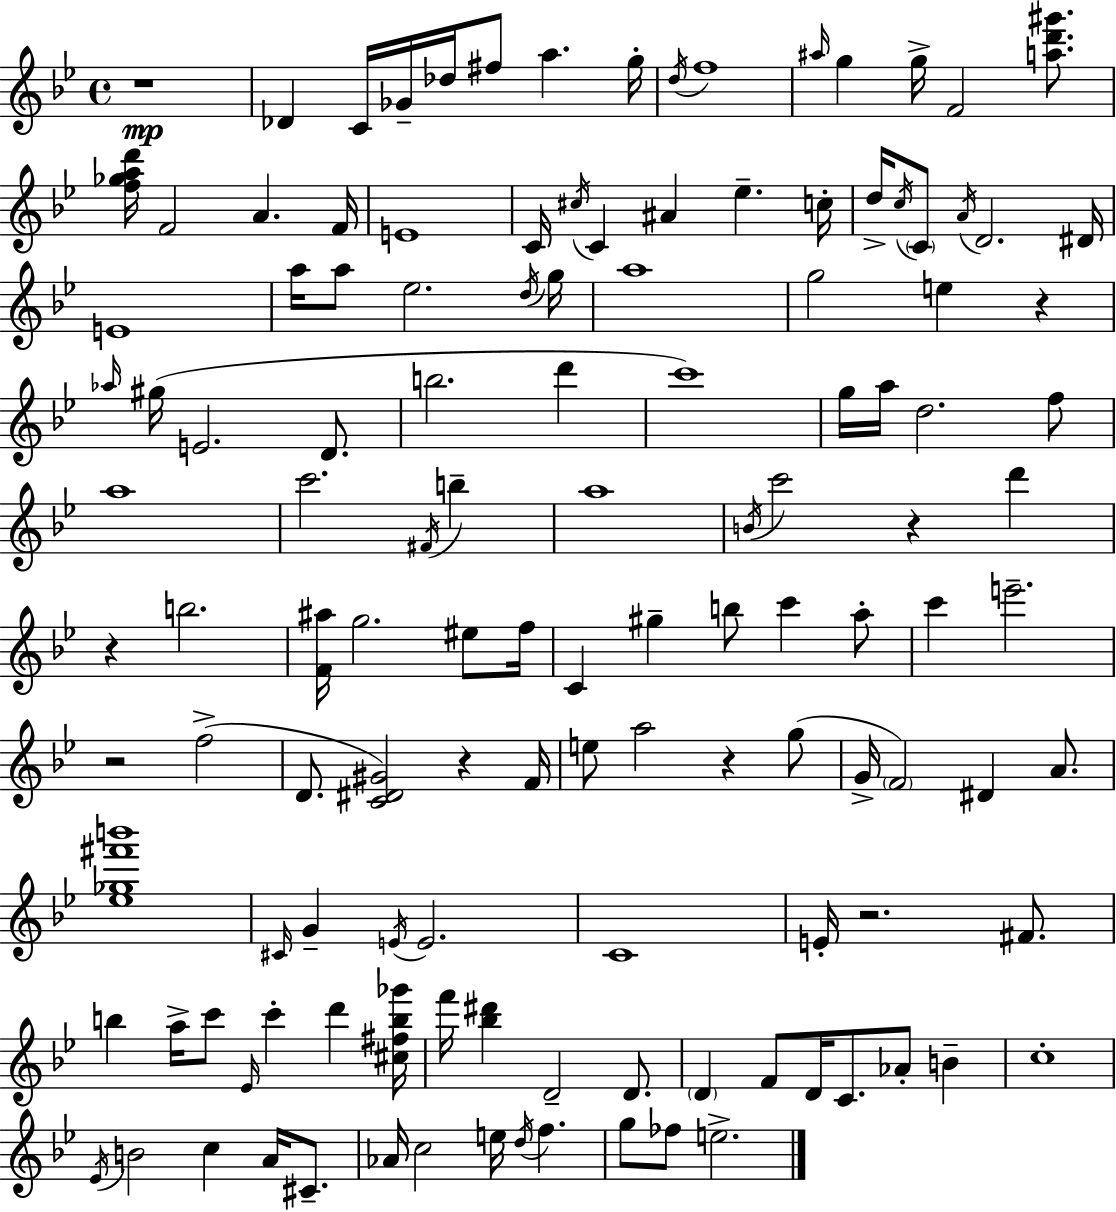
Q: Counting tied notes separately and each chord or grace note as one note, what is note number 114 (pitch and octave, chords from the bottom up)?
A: Ab4